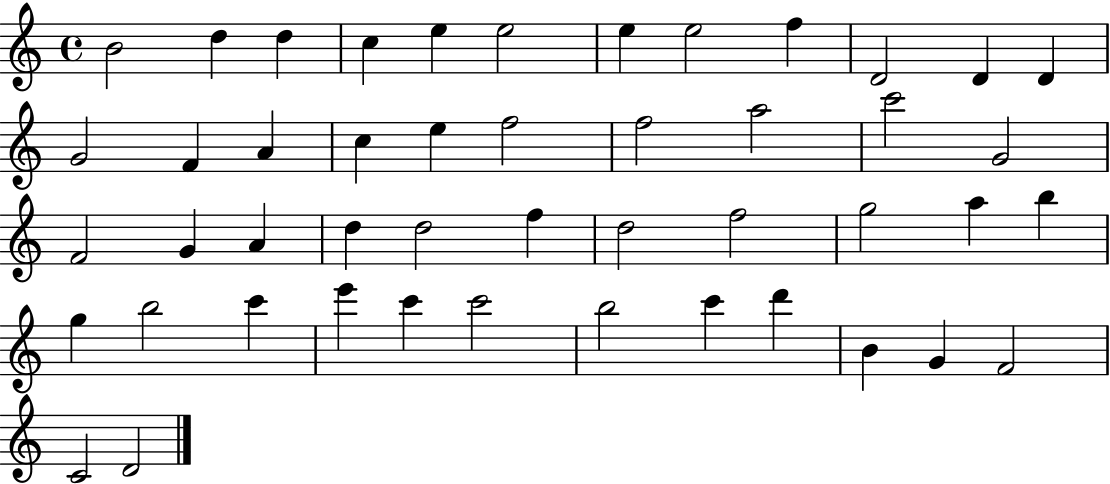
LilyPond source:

{
  \clef treble
  \time 4/4
  \defaultTimeSignature
  \key c \major
  b'2 d''4 d''4 | c''4 e''4 e''2 | e''4 e''2 f''4 | d'2 d'4 d'4 | \break g'2 f'4 a'4 | c''4 e''4 f''2 | f''2 a''2 | c'''2 g'2 | \break f'2 g'4 a'4 | d''4 d''2 f''4 | d''2 f''2 | g''2 a''4 b''4 | \break g''4 b''2 c'''4 | e'''4 c'''4 c'''2 | b''2 c'''4 d'''4 | b'4 g'4 f'2 | \break c'2 d'2 | \bar "|."
}